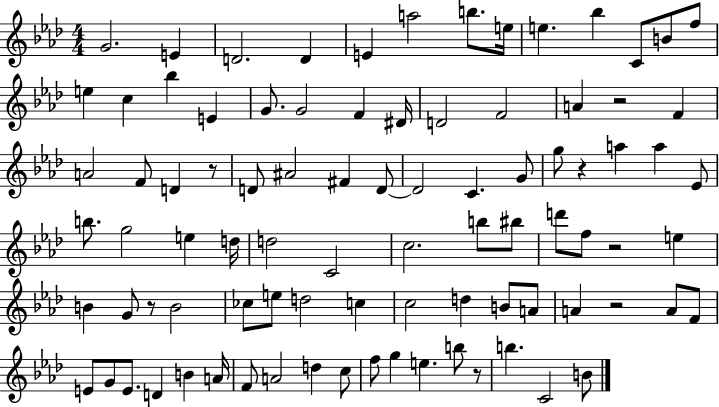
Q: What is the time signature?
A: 4/4